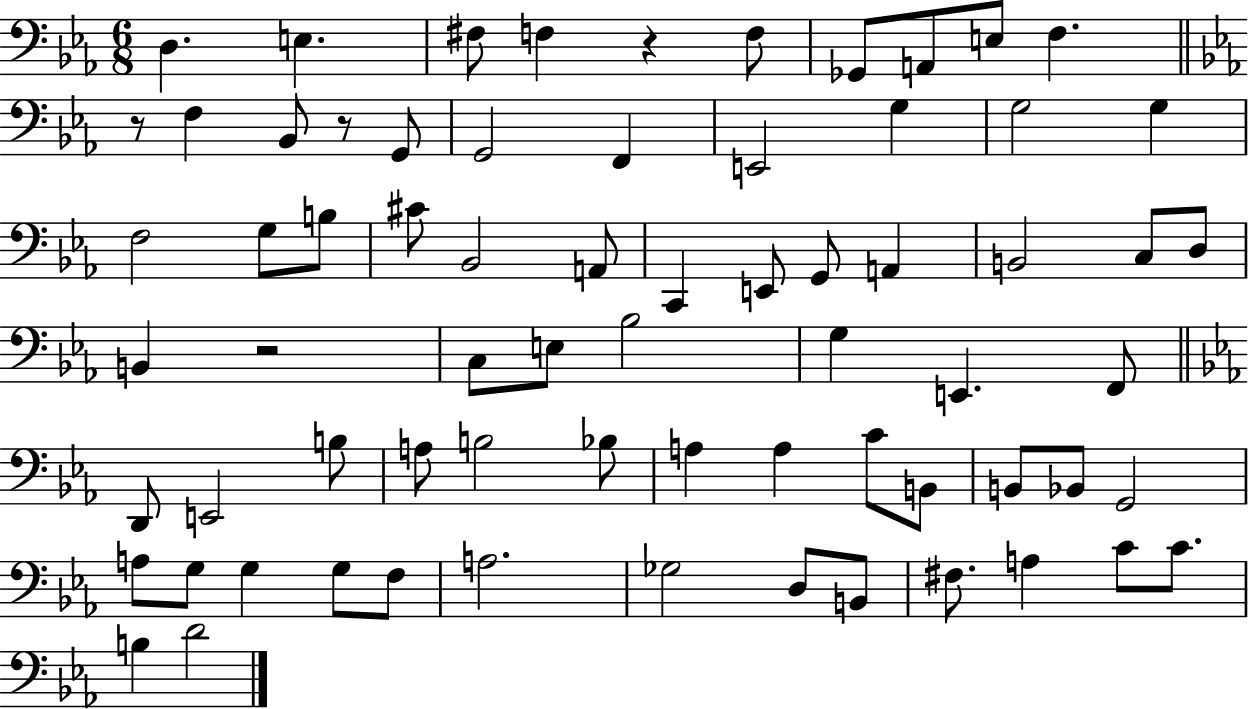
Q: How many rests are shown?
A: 4